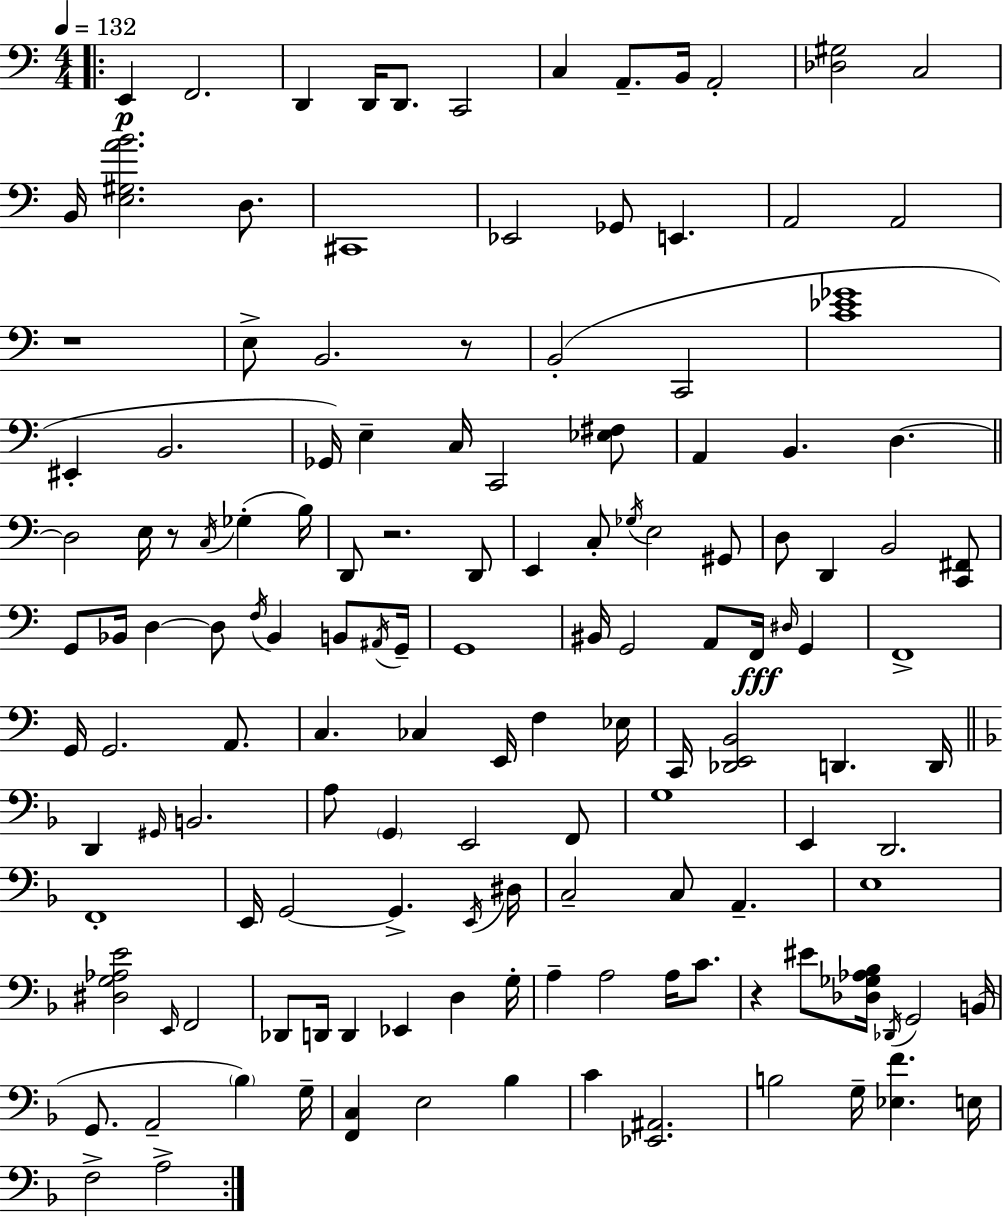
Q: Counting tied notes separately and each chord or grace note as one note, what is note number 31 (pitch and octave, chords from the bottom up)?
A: C3